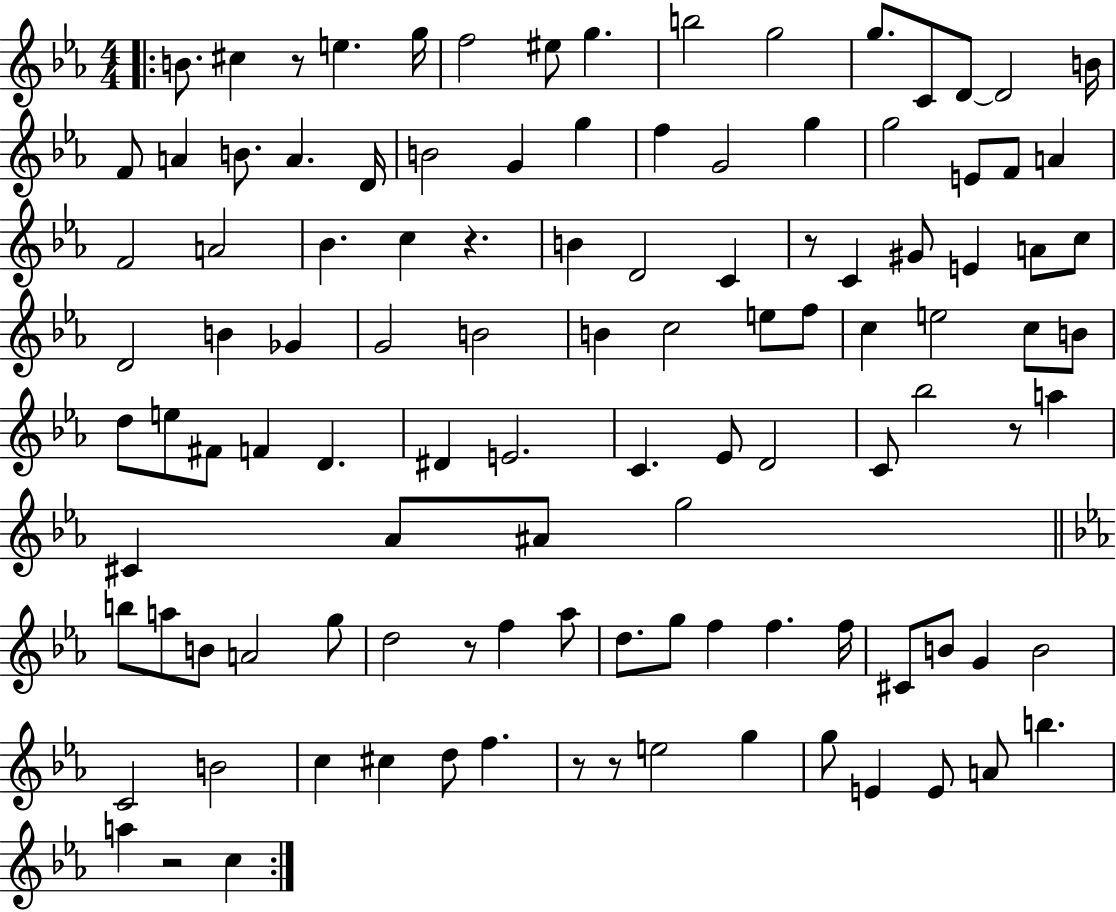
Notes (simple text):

B4/e. C#5/q R/e E5/q. G5/s F5/h E#5/e G5/q. B5/h G5/h G5/e. C4/e D4/e D4/h B4/s F4/e A4/q B4/e. A4/q. D4/s B4/h G4/q G5/q F5/q G4/h G5/q G5/h E4/e F4/e A4/q F4/h A4/h Bb4/q. C5/q R/q. B4/q D4/h C4/q R/e C4/q G#4/e E4/q A4/e C5/e D4/h B4/q Gb4/q G4/h B4/h B4/q C5/h E5/e F5/e C5/q E5/h C5/e B4/e D5/e E5/e F#4/e F4/q D4/q. D#4/q E4/h. C4/q. Eb4/e D4/h C4/e Bb5/h R/e A5/q C#4/q Ab4/e A#4/e G5/h B5/e A5/e B4/e A4/h G5/e D5/h R/e F5/q Ab5/e D5/e. G5/e F5/q F5/q. F5/s C#4/e B4/e G4/q B4/h C4/h B4/h C5/q C#5/q D5/e F5/q. R/e R/e E5/h G5/q G5/e E4/q E4/e A4/e B5/q. A5/q R/h C5/q